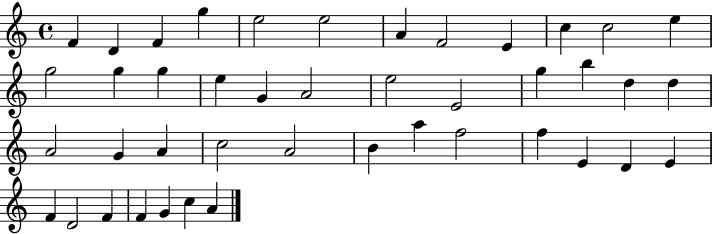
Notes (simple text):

F4/q D4/q F4/q G5/q E5/h E5/h A4/q F4/h E4/q C5/q C5/h E5/q G5/h G5/q G5/q E5/q G4/q A4/h E5/h E4/h G5/q B5/q D5/q D5/q A4/h G4/q A4/q C5/h A4/h B4/q A5/q F5/h F5/q E4/q D4/q E4/q F4/q D4/h F4/q F4/q G4/q C5/q A4/q